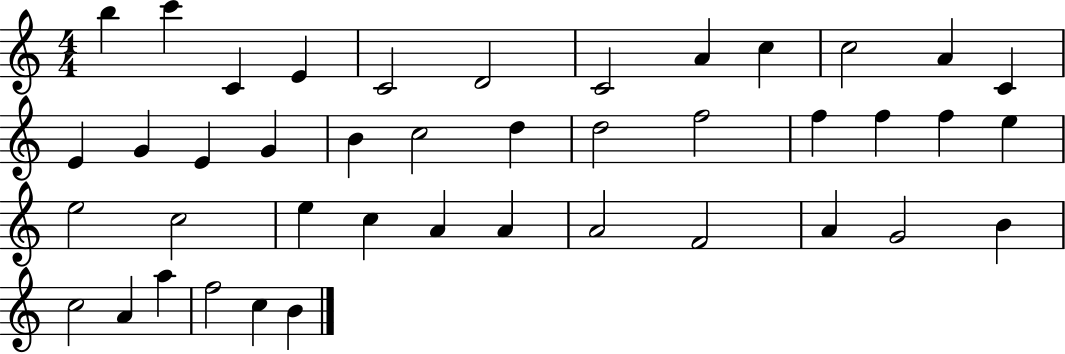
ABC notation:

X:1
T:
M:4/4
L:1/8
K:C
b2 c'2 C2 E2 | C4 D4 | C4 A2 c2 | c4 A2 C2 |
E2 G2 E2 G2 | B2 c4 d2 | d4 f4 | f2 f2 f2 e2 |
e4 c4 | e2 c2 A2 A2 | A4 F4 | A2 G4 B2 |
c4 A2 a2 | f4 c2 B2 |]